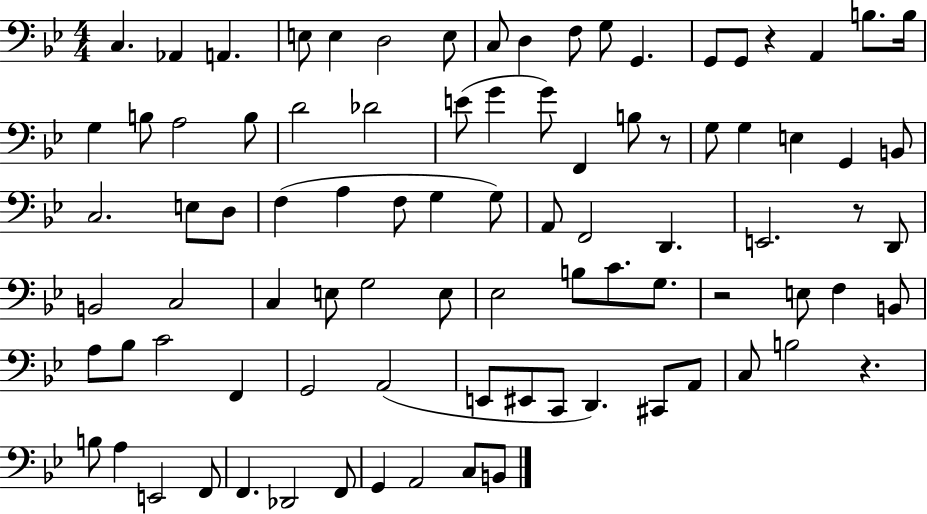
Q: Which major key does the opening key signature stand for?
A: Bb major